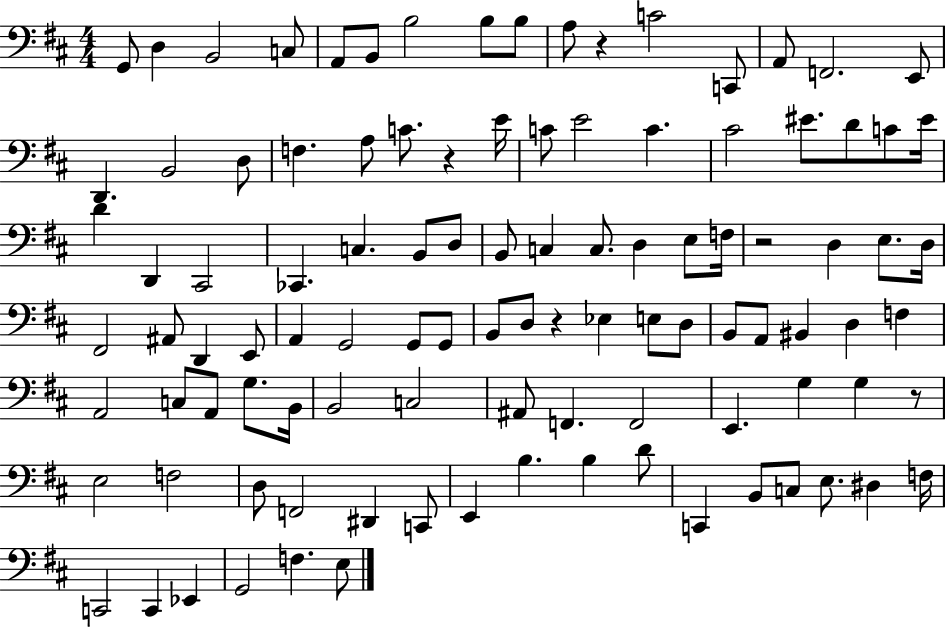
G2/e D3/q B2/h C3/e A2/e B2/e B3/h B3/e B3/e A3/e R/q C4/h C2/e A2/e F2/h. E2/e D2/q. B2/h D3/e F3/q. A3/e C4/e. R/q E4/s C4/e E4/h C4/q. C#4/h E#4/e. D4/e C4/e E#4/s D4/q D2/q C#2/h Cb2/q. C3/q. B2/e D3/e B2/e C3/q C3/e. D3/q E3/e F3/s R/h D3/q E3/e. D3/s F#2/h A#2/e D2/q E2/e A2/q G2/h G2/e G2/e B2/e D3/e R/q Eb3/q E3/e D3/e B2/e A2/e B#2/q D3/q F3/q A2/h C3/e A2/e G3/e. B2/s B2/h C3/h A#2/e F2/q. F2/h E2/q. G3/q G3/q R/e E3/h F3/h D3/e F2/h D#2/q C2/e E2/q B3/q. B3/q D4/e C2/q B2/e C3/e E3/e. D#3/q F3/s C2/h C2/q Eb2/q G2/h F3/q. E3/e